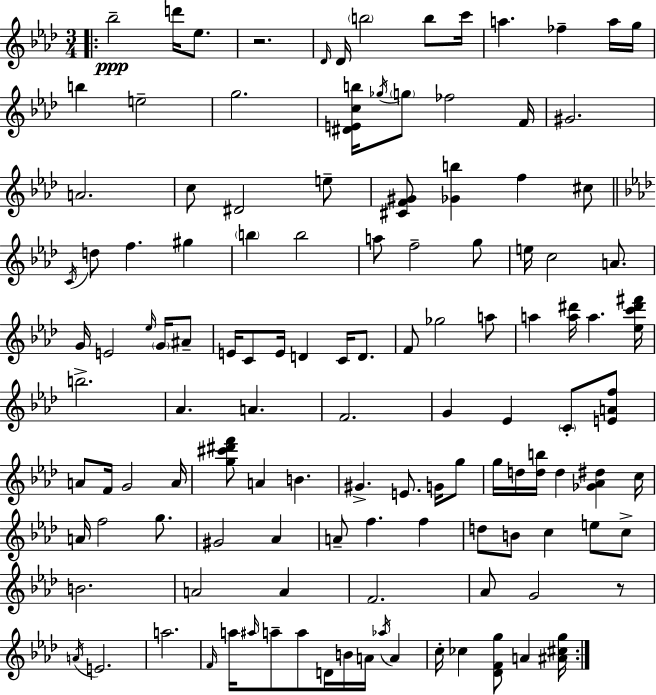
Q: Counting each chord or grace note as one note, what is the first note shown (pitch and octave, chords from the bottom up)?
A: Bb5